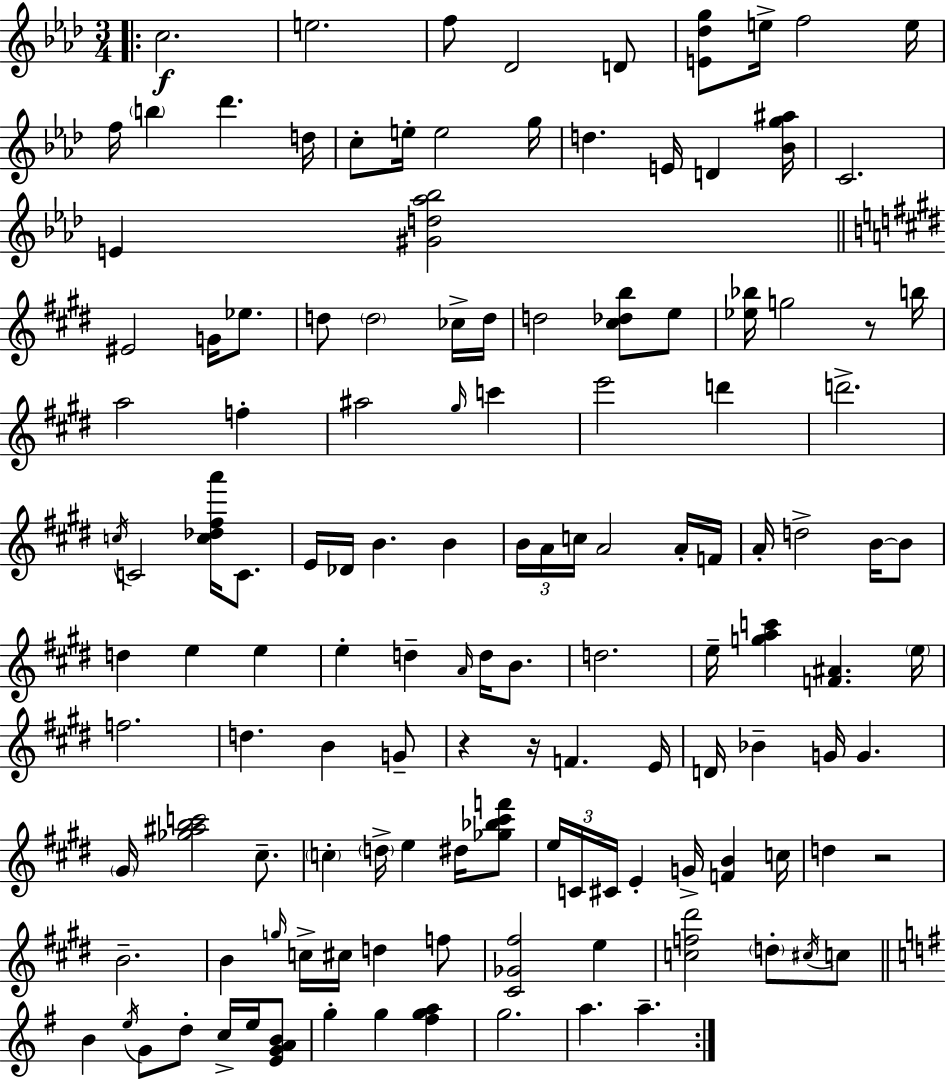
C5/h. E5/h. F5/e Db4/h D4/e [E4,Db5,G5]/e E5/s F5/h E5/s F5/s B5/q Db6/q. D5/s C5/e E5/s E5/h G5/s D5/q. E4/s D4/q [Bb4,G5,A#5]/s C4/h. E4/q [G#4,D5,Ab5,Bb5]/h E#4/h G4/s Eb5/e. D5/e D5/h Cb5/s D5/s D5/h [C#5,Db5,B5]/e E5/e [Eb5,Bb5]/s G5/h R/e B5/s A5/h F5/q A#5/h {G#5/s} C6/q E6/h D6/q D6/h. {C5/s} C4/h [C5,Db5,F#5,A6]/s C4/e. E4/s Db4/s B4/q. B4/q 3(B4/s A4/s C5/s) A4/h A4/s F4/s A4/s D5/h B4/s B4/e D5/q E5/q E5/q E5/q D5/q {A4/s} D5/s B4/e. D5/h. E5/s [G5,A5,C6]/q [F4,A#4]/q. E5/s F5/h. D5/q. B4/q G4/e R/q R/s F4/q. E4/s D4/s Bb4/q G4/s G4/q. G#4/s [Gb5,A#5,B5,C6]/h C#5/e. C5/q D5/s E5/q D#5/s [Gb5,Bb5,C#6,F6]/e 3(E5/s C4/s C#4/s) E4/q G4/s [F4,B4]/q C5/s D5/q R/h B4/h. B4/q {G5/s} C5/s C#5/s D5/q F5/e [C#4,Gb4,F#5]/h E5/q [C5,F5,D#6]/h D5/e {C#5/s} C5/e B4/q {E5/s} G4/e D5/e C5/s E5/s [E4,G4,A4,B4]/e G5/q G5/q [F#5,G5,A5]/q G5/h. A5/q. A5/q.